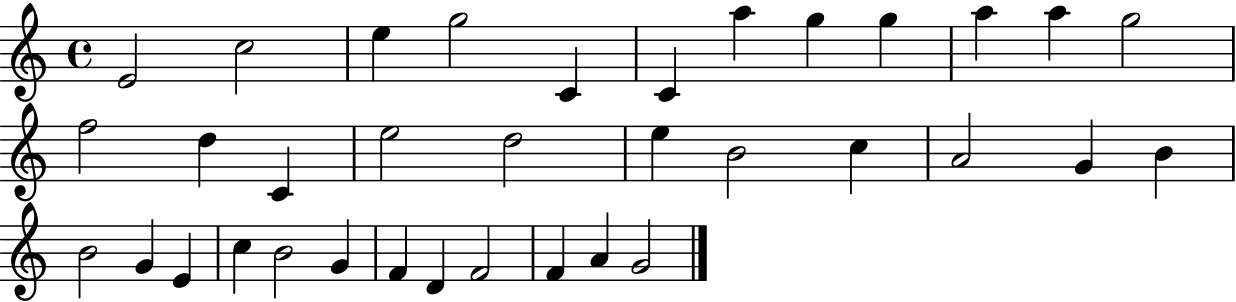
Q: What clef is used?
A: treble